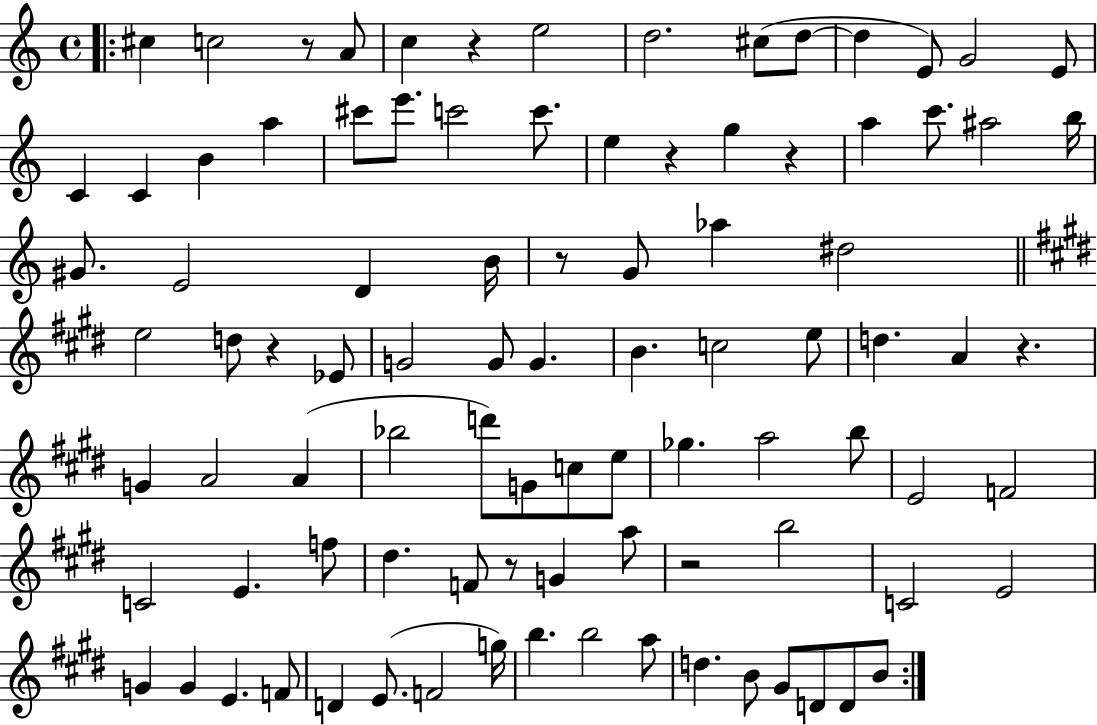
X:1
T:
M:C
L:1/8
K:C
|: ^c2 =c4 z A | c2 z2 e4 | d6 (^c d- | d2 E) G4 E |
C2 C2 B2 a2 | ^c' e'3/2 =c'4 =c'3/2 | e2 z2 g2 z2 | a2 c'3/2 ^a4 b/2 |
^G3/2 E4 D2 B/2 | z G _a2 ^d4 ||
K:E
e4 =d z2 _E | =G4 =G =G3 | B3 =c4 e | =d3 A2 z3 |
=G2 A4 (A2 | _b4 =d') =G =c e | _g3 a4 b | E4 =F4 |
=C4 E3 =f | d3 =F z =G2 a | z4 b4 | =C4 E4 |
=G2 =G2 E3 =F | =D2 (E3/2 =F4 =g/2) | b3 b4 a | =d3 B G =D =D B :|